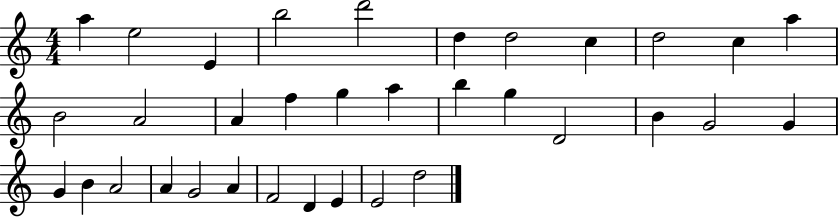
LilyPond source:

{
  \clef treble
  \numericTimeSignature
  \time 4/4
  \key c \major
  a''4 e''2 e'4 | b''2 d'''2 | d''4 d''2 c''4 | d''2 c''4 a''4 | \break b'2 a'2 | a'4 f''4 g''4 a''4 | b''4 g''4 d'2 | b'4 g'2 g'4 | \break g'4 b'4 a'2 | a'4 g'2 a'4 | f'2 d'4 e'4 | e'2 d''2 | \break \bar "|."
}